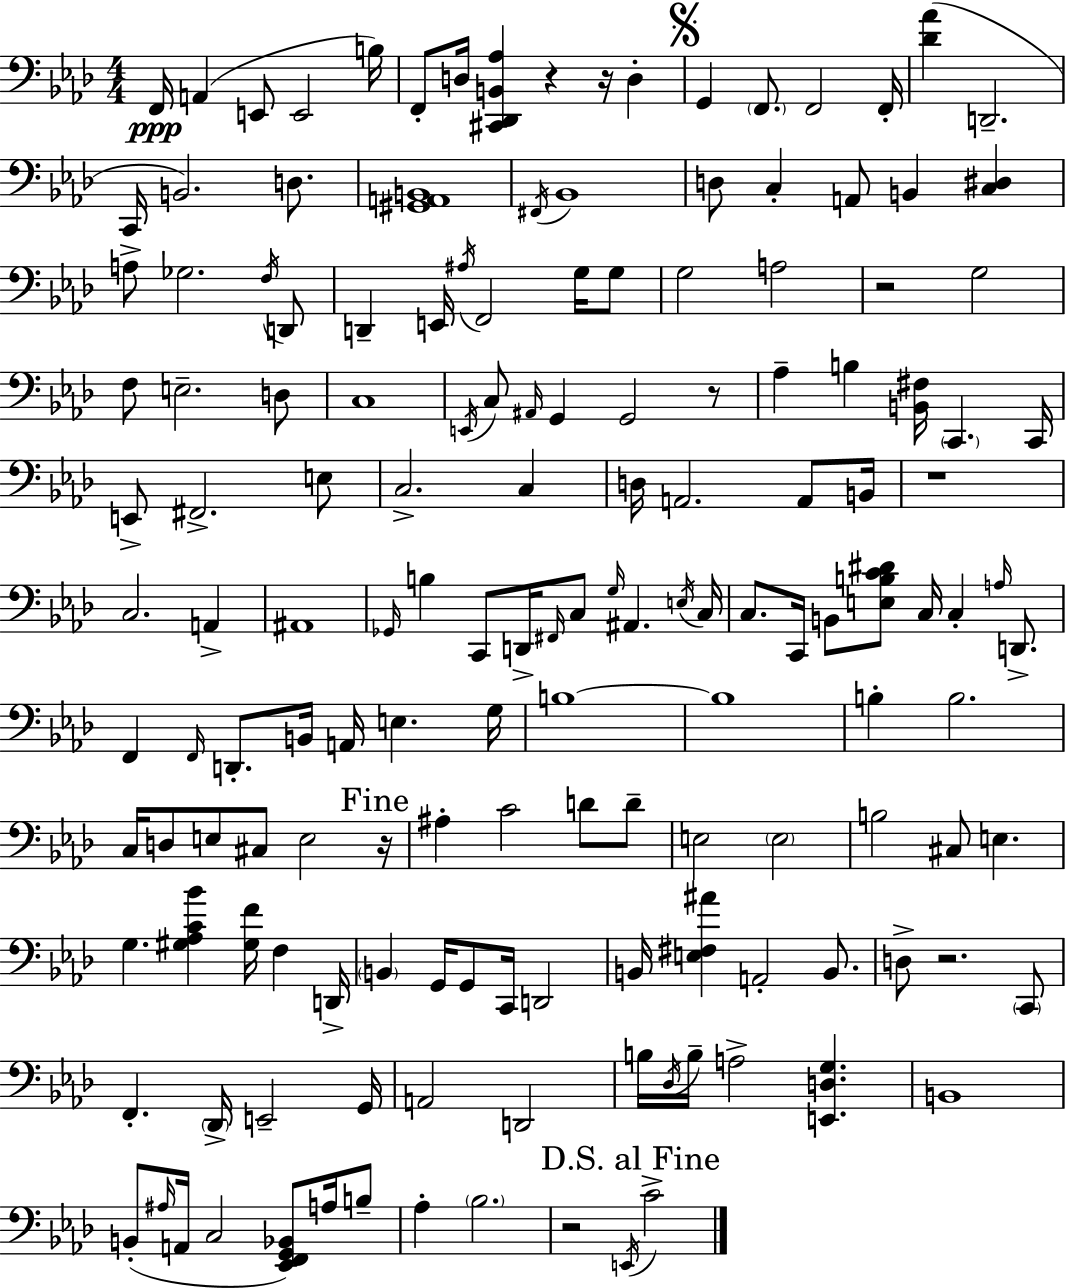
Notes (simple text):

F2/s A2/q E2/e E2/h B3/s F2/e D3/s [C#2,Db2,B2,Ab3]/q R/q R/s D3/q G2/q F2/e. F2/h F2/s [Db4,Ab4]/q D2/h. C2/s B2/h. D3/e. [G#2,A2,B2]/w {F#2/s} Bb2/w D3/e C3/q A2/e B2/q [C3,D#3]/q A3/e Gb3/h. {F3/s} D2/e D2/q E2/s {A#3/s} F2/h G3/s G3/e G3/h A3/h R/h G3/h F3/e E3/h. D3/e C3/w {E2/s} C3/e {A#2/s} G2/q G2/h R/e Ab3/q B3/q [B2,F#3]/s C2/q. C2/s E2/e F#2/h. E3/e C3/h. C3/q D3/s A2/h. A2/e B2/s R/w C3/h. A2/q A#2/w {Gb2/s} B3/q C2/e D2/s {F#2/s} C3/e {G3/s} A#2/q. {E3/s} C3/s C3/e. C2/s B2/e [E3,B3,C4,D#4]/e C3/s C3/q {A3/s} D2/e. F2/q {F2/s} D2/e. B2/s A2/s E3/q. G3/s B3/w B3/w B3/q B3/h. C3/s D3/e E3/e C#3/e E3/h R/s A#3/q C4/h D4/e D4/e E3/h E3/h B3/h C#3/e E3/q. G3/q. [G#3,Ab3,C4,Bb4]/q [G#3,F4]/s F3/q D2/s B2/q G2/s G2/e C2/s D2/h B2/s [E3,F#3,A#4]/q A2/h B2/e. D3/e R/h. C2/e F2/q. Db2/s E2/h G2/s A2/h D2/h B3/s {Db3/s} B3/s A3/h [E2,D3,G3]/q. B2/w B2/e {A#3/s} A2/s C3/h [Eb2,F2,G2,Bb2]/e A3/s B3/e Ab3/q Bb3/h. R/h {E2/s} C4/h